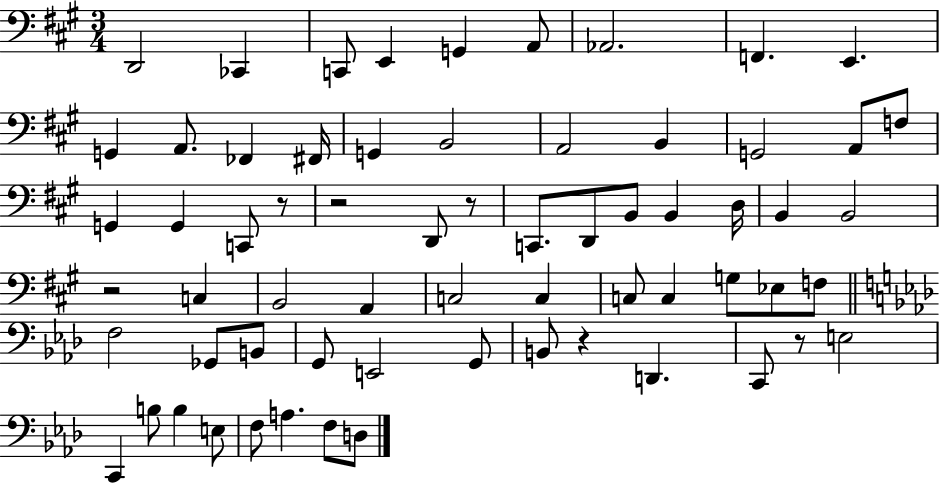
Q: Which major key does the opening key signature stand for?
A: A major